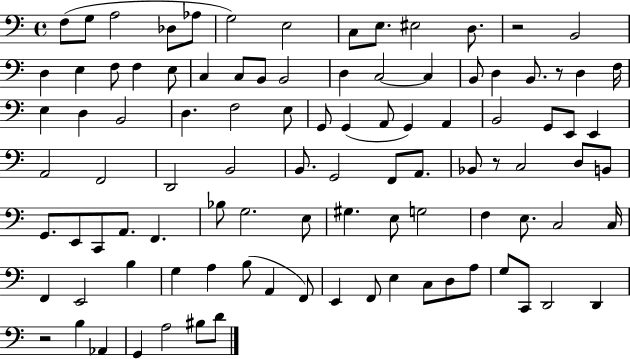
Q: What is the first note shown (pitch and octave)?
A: F3